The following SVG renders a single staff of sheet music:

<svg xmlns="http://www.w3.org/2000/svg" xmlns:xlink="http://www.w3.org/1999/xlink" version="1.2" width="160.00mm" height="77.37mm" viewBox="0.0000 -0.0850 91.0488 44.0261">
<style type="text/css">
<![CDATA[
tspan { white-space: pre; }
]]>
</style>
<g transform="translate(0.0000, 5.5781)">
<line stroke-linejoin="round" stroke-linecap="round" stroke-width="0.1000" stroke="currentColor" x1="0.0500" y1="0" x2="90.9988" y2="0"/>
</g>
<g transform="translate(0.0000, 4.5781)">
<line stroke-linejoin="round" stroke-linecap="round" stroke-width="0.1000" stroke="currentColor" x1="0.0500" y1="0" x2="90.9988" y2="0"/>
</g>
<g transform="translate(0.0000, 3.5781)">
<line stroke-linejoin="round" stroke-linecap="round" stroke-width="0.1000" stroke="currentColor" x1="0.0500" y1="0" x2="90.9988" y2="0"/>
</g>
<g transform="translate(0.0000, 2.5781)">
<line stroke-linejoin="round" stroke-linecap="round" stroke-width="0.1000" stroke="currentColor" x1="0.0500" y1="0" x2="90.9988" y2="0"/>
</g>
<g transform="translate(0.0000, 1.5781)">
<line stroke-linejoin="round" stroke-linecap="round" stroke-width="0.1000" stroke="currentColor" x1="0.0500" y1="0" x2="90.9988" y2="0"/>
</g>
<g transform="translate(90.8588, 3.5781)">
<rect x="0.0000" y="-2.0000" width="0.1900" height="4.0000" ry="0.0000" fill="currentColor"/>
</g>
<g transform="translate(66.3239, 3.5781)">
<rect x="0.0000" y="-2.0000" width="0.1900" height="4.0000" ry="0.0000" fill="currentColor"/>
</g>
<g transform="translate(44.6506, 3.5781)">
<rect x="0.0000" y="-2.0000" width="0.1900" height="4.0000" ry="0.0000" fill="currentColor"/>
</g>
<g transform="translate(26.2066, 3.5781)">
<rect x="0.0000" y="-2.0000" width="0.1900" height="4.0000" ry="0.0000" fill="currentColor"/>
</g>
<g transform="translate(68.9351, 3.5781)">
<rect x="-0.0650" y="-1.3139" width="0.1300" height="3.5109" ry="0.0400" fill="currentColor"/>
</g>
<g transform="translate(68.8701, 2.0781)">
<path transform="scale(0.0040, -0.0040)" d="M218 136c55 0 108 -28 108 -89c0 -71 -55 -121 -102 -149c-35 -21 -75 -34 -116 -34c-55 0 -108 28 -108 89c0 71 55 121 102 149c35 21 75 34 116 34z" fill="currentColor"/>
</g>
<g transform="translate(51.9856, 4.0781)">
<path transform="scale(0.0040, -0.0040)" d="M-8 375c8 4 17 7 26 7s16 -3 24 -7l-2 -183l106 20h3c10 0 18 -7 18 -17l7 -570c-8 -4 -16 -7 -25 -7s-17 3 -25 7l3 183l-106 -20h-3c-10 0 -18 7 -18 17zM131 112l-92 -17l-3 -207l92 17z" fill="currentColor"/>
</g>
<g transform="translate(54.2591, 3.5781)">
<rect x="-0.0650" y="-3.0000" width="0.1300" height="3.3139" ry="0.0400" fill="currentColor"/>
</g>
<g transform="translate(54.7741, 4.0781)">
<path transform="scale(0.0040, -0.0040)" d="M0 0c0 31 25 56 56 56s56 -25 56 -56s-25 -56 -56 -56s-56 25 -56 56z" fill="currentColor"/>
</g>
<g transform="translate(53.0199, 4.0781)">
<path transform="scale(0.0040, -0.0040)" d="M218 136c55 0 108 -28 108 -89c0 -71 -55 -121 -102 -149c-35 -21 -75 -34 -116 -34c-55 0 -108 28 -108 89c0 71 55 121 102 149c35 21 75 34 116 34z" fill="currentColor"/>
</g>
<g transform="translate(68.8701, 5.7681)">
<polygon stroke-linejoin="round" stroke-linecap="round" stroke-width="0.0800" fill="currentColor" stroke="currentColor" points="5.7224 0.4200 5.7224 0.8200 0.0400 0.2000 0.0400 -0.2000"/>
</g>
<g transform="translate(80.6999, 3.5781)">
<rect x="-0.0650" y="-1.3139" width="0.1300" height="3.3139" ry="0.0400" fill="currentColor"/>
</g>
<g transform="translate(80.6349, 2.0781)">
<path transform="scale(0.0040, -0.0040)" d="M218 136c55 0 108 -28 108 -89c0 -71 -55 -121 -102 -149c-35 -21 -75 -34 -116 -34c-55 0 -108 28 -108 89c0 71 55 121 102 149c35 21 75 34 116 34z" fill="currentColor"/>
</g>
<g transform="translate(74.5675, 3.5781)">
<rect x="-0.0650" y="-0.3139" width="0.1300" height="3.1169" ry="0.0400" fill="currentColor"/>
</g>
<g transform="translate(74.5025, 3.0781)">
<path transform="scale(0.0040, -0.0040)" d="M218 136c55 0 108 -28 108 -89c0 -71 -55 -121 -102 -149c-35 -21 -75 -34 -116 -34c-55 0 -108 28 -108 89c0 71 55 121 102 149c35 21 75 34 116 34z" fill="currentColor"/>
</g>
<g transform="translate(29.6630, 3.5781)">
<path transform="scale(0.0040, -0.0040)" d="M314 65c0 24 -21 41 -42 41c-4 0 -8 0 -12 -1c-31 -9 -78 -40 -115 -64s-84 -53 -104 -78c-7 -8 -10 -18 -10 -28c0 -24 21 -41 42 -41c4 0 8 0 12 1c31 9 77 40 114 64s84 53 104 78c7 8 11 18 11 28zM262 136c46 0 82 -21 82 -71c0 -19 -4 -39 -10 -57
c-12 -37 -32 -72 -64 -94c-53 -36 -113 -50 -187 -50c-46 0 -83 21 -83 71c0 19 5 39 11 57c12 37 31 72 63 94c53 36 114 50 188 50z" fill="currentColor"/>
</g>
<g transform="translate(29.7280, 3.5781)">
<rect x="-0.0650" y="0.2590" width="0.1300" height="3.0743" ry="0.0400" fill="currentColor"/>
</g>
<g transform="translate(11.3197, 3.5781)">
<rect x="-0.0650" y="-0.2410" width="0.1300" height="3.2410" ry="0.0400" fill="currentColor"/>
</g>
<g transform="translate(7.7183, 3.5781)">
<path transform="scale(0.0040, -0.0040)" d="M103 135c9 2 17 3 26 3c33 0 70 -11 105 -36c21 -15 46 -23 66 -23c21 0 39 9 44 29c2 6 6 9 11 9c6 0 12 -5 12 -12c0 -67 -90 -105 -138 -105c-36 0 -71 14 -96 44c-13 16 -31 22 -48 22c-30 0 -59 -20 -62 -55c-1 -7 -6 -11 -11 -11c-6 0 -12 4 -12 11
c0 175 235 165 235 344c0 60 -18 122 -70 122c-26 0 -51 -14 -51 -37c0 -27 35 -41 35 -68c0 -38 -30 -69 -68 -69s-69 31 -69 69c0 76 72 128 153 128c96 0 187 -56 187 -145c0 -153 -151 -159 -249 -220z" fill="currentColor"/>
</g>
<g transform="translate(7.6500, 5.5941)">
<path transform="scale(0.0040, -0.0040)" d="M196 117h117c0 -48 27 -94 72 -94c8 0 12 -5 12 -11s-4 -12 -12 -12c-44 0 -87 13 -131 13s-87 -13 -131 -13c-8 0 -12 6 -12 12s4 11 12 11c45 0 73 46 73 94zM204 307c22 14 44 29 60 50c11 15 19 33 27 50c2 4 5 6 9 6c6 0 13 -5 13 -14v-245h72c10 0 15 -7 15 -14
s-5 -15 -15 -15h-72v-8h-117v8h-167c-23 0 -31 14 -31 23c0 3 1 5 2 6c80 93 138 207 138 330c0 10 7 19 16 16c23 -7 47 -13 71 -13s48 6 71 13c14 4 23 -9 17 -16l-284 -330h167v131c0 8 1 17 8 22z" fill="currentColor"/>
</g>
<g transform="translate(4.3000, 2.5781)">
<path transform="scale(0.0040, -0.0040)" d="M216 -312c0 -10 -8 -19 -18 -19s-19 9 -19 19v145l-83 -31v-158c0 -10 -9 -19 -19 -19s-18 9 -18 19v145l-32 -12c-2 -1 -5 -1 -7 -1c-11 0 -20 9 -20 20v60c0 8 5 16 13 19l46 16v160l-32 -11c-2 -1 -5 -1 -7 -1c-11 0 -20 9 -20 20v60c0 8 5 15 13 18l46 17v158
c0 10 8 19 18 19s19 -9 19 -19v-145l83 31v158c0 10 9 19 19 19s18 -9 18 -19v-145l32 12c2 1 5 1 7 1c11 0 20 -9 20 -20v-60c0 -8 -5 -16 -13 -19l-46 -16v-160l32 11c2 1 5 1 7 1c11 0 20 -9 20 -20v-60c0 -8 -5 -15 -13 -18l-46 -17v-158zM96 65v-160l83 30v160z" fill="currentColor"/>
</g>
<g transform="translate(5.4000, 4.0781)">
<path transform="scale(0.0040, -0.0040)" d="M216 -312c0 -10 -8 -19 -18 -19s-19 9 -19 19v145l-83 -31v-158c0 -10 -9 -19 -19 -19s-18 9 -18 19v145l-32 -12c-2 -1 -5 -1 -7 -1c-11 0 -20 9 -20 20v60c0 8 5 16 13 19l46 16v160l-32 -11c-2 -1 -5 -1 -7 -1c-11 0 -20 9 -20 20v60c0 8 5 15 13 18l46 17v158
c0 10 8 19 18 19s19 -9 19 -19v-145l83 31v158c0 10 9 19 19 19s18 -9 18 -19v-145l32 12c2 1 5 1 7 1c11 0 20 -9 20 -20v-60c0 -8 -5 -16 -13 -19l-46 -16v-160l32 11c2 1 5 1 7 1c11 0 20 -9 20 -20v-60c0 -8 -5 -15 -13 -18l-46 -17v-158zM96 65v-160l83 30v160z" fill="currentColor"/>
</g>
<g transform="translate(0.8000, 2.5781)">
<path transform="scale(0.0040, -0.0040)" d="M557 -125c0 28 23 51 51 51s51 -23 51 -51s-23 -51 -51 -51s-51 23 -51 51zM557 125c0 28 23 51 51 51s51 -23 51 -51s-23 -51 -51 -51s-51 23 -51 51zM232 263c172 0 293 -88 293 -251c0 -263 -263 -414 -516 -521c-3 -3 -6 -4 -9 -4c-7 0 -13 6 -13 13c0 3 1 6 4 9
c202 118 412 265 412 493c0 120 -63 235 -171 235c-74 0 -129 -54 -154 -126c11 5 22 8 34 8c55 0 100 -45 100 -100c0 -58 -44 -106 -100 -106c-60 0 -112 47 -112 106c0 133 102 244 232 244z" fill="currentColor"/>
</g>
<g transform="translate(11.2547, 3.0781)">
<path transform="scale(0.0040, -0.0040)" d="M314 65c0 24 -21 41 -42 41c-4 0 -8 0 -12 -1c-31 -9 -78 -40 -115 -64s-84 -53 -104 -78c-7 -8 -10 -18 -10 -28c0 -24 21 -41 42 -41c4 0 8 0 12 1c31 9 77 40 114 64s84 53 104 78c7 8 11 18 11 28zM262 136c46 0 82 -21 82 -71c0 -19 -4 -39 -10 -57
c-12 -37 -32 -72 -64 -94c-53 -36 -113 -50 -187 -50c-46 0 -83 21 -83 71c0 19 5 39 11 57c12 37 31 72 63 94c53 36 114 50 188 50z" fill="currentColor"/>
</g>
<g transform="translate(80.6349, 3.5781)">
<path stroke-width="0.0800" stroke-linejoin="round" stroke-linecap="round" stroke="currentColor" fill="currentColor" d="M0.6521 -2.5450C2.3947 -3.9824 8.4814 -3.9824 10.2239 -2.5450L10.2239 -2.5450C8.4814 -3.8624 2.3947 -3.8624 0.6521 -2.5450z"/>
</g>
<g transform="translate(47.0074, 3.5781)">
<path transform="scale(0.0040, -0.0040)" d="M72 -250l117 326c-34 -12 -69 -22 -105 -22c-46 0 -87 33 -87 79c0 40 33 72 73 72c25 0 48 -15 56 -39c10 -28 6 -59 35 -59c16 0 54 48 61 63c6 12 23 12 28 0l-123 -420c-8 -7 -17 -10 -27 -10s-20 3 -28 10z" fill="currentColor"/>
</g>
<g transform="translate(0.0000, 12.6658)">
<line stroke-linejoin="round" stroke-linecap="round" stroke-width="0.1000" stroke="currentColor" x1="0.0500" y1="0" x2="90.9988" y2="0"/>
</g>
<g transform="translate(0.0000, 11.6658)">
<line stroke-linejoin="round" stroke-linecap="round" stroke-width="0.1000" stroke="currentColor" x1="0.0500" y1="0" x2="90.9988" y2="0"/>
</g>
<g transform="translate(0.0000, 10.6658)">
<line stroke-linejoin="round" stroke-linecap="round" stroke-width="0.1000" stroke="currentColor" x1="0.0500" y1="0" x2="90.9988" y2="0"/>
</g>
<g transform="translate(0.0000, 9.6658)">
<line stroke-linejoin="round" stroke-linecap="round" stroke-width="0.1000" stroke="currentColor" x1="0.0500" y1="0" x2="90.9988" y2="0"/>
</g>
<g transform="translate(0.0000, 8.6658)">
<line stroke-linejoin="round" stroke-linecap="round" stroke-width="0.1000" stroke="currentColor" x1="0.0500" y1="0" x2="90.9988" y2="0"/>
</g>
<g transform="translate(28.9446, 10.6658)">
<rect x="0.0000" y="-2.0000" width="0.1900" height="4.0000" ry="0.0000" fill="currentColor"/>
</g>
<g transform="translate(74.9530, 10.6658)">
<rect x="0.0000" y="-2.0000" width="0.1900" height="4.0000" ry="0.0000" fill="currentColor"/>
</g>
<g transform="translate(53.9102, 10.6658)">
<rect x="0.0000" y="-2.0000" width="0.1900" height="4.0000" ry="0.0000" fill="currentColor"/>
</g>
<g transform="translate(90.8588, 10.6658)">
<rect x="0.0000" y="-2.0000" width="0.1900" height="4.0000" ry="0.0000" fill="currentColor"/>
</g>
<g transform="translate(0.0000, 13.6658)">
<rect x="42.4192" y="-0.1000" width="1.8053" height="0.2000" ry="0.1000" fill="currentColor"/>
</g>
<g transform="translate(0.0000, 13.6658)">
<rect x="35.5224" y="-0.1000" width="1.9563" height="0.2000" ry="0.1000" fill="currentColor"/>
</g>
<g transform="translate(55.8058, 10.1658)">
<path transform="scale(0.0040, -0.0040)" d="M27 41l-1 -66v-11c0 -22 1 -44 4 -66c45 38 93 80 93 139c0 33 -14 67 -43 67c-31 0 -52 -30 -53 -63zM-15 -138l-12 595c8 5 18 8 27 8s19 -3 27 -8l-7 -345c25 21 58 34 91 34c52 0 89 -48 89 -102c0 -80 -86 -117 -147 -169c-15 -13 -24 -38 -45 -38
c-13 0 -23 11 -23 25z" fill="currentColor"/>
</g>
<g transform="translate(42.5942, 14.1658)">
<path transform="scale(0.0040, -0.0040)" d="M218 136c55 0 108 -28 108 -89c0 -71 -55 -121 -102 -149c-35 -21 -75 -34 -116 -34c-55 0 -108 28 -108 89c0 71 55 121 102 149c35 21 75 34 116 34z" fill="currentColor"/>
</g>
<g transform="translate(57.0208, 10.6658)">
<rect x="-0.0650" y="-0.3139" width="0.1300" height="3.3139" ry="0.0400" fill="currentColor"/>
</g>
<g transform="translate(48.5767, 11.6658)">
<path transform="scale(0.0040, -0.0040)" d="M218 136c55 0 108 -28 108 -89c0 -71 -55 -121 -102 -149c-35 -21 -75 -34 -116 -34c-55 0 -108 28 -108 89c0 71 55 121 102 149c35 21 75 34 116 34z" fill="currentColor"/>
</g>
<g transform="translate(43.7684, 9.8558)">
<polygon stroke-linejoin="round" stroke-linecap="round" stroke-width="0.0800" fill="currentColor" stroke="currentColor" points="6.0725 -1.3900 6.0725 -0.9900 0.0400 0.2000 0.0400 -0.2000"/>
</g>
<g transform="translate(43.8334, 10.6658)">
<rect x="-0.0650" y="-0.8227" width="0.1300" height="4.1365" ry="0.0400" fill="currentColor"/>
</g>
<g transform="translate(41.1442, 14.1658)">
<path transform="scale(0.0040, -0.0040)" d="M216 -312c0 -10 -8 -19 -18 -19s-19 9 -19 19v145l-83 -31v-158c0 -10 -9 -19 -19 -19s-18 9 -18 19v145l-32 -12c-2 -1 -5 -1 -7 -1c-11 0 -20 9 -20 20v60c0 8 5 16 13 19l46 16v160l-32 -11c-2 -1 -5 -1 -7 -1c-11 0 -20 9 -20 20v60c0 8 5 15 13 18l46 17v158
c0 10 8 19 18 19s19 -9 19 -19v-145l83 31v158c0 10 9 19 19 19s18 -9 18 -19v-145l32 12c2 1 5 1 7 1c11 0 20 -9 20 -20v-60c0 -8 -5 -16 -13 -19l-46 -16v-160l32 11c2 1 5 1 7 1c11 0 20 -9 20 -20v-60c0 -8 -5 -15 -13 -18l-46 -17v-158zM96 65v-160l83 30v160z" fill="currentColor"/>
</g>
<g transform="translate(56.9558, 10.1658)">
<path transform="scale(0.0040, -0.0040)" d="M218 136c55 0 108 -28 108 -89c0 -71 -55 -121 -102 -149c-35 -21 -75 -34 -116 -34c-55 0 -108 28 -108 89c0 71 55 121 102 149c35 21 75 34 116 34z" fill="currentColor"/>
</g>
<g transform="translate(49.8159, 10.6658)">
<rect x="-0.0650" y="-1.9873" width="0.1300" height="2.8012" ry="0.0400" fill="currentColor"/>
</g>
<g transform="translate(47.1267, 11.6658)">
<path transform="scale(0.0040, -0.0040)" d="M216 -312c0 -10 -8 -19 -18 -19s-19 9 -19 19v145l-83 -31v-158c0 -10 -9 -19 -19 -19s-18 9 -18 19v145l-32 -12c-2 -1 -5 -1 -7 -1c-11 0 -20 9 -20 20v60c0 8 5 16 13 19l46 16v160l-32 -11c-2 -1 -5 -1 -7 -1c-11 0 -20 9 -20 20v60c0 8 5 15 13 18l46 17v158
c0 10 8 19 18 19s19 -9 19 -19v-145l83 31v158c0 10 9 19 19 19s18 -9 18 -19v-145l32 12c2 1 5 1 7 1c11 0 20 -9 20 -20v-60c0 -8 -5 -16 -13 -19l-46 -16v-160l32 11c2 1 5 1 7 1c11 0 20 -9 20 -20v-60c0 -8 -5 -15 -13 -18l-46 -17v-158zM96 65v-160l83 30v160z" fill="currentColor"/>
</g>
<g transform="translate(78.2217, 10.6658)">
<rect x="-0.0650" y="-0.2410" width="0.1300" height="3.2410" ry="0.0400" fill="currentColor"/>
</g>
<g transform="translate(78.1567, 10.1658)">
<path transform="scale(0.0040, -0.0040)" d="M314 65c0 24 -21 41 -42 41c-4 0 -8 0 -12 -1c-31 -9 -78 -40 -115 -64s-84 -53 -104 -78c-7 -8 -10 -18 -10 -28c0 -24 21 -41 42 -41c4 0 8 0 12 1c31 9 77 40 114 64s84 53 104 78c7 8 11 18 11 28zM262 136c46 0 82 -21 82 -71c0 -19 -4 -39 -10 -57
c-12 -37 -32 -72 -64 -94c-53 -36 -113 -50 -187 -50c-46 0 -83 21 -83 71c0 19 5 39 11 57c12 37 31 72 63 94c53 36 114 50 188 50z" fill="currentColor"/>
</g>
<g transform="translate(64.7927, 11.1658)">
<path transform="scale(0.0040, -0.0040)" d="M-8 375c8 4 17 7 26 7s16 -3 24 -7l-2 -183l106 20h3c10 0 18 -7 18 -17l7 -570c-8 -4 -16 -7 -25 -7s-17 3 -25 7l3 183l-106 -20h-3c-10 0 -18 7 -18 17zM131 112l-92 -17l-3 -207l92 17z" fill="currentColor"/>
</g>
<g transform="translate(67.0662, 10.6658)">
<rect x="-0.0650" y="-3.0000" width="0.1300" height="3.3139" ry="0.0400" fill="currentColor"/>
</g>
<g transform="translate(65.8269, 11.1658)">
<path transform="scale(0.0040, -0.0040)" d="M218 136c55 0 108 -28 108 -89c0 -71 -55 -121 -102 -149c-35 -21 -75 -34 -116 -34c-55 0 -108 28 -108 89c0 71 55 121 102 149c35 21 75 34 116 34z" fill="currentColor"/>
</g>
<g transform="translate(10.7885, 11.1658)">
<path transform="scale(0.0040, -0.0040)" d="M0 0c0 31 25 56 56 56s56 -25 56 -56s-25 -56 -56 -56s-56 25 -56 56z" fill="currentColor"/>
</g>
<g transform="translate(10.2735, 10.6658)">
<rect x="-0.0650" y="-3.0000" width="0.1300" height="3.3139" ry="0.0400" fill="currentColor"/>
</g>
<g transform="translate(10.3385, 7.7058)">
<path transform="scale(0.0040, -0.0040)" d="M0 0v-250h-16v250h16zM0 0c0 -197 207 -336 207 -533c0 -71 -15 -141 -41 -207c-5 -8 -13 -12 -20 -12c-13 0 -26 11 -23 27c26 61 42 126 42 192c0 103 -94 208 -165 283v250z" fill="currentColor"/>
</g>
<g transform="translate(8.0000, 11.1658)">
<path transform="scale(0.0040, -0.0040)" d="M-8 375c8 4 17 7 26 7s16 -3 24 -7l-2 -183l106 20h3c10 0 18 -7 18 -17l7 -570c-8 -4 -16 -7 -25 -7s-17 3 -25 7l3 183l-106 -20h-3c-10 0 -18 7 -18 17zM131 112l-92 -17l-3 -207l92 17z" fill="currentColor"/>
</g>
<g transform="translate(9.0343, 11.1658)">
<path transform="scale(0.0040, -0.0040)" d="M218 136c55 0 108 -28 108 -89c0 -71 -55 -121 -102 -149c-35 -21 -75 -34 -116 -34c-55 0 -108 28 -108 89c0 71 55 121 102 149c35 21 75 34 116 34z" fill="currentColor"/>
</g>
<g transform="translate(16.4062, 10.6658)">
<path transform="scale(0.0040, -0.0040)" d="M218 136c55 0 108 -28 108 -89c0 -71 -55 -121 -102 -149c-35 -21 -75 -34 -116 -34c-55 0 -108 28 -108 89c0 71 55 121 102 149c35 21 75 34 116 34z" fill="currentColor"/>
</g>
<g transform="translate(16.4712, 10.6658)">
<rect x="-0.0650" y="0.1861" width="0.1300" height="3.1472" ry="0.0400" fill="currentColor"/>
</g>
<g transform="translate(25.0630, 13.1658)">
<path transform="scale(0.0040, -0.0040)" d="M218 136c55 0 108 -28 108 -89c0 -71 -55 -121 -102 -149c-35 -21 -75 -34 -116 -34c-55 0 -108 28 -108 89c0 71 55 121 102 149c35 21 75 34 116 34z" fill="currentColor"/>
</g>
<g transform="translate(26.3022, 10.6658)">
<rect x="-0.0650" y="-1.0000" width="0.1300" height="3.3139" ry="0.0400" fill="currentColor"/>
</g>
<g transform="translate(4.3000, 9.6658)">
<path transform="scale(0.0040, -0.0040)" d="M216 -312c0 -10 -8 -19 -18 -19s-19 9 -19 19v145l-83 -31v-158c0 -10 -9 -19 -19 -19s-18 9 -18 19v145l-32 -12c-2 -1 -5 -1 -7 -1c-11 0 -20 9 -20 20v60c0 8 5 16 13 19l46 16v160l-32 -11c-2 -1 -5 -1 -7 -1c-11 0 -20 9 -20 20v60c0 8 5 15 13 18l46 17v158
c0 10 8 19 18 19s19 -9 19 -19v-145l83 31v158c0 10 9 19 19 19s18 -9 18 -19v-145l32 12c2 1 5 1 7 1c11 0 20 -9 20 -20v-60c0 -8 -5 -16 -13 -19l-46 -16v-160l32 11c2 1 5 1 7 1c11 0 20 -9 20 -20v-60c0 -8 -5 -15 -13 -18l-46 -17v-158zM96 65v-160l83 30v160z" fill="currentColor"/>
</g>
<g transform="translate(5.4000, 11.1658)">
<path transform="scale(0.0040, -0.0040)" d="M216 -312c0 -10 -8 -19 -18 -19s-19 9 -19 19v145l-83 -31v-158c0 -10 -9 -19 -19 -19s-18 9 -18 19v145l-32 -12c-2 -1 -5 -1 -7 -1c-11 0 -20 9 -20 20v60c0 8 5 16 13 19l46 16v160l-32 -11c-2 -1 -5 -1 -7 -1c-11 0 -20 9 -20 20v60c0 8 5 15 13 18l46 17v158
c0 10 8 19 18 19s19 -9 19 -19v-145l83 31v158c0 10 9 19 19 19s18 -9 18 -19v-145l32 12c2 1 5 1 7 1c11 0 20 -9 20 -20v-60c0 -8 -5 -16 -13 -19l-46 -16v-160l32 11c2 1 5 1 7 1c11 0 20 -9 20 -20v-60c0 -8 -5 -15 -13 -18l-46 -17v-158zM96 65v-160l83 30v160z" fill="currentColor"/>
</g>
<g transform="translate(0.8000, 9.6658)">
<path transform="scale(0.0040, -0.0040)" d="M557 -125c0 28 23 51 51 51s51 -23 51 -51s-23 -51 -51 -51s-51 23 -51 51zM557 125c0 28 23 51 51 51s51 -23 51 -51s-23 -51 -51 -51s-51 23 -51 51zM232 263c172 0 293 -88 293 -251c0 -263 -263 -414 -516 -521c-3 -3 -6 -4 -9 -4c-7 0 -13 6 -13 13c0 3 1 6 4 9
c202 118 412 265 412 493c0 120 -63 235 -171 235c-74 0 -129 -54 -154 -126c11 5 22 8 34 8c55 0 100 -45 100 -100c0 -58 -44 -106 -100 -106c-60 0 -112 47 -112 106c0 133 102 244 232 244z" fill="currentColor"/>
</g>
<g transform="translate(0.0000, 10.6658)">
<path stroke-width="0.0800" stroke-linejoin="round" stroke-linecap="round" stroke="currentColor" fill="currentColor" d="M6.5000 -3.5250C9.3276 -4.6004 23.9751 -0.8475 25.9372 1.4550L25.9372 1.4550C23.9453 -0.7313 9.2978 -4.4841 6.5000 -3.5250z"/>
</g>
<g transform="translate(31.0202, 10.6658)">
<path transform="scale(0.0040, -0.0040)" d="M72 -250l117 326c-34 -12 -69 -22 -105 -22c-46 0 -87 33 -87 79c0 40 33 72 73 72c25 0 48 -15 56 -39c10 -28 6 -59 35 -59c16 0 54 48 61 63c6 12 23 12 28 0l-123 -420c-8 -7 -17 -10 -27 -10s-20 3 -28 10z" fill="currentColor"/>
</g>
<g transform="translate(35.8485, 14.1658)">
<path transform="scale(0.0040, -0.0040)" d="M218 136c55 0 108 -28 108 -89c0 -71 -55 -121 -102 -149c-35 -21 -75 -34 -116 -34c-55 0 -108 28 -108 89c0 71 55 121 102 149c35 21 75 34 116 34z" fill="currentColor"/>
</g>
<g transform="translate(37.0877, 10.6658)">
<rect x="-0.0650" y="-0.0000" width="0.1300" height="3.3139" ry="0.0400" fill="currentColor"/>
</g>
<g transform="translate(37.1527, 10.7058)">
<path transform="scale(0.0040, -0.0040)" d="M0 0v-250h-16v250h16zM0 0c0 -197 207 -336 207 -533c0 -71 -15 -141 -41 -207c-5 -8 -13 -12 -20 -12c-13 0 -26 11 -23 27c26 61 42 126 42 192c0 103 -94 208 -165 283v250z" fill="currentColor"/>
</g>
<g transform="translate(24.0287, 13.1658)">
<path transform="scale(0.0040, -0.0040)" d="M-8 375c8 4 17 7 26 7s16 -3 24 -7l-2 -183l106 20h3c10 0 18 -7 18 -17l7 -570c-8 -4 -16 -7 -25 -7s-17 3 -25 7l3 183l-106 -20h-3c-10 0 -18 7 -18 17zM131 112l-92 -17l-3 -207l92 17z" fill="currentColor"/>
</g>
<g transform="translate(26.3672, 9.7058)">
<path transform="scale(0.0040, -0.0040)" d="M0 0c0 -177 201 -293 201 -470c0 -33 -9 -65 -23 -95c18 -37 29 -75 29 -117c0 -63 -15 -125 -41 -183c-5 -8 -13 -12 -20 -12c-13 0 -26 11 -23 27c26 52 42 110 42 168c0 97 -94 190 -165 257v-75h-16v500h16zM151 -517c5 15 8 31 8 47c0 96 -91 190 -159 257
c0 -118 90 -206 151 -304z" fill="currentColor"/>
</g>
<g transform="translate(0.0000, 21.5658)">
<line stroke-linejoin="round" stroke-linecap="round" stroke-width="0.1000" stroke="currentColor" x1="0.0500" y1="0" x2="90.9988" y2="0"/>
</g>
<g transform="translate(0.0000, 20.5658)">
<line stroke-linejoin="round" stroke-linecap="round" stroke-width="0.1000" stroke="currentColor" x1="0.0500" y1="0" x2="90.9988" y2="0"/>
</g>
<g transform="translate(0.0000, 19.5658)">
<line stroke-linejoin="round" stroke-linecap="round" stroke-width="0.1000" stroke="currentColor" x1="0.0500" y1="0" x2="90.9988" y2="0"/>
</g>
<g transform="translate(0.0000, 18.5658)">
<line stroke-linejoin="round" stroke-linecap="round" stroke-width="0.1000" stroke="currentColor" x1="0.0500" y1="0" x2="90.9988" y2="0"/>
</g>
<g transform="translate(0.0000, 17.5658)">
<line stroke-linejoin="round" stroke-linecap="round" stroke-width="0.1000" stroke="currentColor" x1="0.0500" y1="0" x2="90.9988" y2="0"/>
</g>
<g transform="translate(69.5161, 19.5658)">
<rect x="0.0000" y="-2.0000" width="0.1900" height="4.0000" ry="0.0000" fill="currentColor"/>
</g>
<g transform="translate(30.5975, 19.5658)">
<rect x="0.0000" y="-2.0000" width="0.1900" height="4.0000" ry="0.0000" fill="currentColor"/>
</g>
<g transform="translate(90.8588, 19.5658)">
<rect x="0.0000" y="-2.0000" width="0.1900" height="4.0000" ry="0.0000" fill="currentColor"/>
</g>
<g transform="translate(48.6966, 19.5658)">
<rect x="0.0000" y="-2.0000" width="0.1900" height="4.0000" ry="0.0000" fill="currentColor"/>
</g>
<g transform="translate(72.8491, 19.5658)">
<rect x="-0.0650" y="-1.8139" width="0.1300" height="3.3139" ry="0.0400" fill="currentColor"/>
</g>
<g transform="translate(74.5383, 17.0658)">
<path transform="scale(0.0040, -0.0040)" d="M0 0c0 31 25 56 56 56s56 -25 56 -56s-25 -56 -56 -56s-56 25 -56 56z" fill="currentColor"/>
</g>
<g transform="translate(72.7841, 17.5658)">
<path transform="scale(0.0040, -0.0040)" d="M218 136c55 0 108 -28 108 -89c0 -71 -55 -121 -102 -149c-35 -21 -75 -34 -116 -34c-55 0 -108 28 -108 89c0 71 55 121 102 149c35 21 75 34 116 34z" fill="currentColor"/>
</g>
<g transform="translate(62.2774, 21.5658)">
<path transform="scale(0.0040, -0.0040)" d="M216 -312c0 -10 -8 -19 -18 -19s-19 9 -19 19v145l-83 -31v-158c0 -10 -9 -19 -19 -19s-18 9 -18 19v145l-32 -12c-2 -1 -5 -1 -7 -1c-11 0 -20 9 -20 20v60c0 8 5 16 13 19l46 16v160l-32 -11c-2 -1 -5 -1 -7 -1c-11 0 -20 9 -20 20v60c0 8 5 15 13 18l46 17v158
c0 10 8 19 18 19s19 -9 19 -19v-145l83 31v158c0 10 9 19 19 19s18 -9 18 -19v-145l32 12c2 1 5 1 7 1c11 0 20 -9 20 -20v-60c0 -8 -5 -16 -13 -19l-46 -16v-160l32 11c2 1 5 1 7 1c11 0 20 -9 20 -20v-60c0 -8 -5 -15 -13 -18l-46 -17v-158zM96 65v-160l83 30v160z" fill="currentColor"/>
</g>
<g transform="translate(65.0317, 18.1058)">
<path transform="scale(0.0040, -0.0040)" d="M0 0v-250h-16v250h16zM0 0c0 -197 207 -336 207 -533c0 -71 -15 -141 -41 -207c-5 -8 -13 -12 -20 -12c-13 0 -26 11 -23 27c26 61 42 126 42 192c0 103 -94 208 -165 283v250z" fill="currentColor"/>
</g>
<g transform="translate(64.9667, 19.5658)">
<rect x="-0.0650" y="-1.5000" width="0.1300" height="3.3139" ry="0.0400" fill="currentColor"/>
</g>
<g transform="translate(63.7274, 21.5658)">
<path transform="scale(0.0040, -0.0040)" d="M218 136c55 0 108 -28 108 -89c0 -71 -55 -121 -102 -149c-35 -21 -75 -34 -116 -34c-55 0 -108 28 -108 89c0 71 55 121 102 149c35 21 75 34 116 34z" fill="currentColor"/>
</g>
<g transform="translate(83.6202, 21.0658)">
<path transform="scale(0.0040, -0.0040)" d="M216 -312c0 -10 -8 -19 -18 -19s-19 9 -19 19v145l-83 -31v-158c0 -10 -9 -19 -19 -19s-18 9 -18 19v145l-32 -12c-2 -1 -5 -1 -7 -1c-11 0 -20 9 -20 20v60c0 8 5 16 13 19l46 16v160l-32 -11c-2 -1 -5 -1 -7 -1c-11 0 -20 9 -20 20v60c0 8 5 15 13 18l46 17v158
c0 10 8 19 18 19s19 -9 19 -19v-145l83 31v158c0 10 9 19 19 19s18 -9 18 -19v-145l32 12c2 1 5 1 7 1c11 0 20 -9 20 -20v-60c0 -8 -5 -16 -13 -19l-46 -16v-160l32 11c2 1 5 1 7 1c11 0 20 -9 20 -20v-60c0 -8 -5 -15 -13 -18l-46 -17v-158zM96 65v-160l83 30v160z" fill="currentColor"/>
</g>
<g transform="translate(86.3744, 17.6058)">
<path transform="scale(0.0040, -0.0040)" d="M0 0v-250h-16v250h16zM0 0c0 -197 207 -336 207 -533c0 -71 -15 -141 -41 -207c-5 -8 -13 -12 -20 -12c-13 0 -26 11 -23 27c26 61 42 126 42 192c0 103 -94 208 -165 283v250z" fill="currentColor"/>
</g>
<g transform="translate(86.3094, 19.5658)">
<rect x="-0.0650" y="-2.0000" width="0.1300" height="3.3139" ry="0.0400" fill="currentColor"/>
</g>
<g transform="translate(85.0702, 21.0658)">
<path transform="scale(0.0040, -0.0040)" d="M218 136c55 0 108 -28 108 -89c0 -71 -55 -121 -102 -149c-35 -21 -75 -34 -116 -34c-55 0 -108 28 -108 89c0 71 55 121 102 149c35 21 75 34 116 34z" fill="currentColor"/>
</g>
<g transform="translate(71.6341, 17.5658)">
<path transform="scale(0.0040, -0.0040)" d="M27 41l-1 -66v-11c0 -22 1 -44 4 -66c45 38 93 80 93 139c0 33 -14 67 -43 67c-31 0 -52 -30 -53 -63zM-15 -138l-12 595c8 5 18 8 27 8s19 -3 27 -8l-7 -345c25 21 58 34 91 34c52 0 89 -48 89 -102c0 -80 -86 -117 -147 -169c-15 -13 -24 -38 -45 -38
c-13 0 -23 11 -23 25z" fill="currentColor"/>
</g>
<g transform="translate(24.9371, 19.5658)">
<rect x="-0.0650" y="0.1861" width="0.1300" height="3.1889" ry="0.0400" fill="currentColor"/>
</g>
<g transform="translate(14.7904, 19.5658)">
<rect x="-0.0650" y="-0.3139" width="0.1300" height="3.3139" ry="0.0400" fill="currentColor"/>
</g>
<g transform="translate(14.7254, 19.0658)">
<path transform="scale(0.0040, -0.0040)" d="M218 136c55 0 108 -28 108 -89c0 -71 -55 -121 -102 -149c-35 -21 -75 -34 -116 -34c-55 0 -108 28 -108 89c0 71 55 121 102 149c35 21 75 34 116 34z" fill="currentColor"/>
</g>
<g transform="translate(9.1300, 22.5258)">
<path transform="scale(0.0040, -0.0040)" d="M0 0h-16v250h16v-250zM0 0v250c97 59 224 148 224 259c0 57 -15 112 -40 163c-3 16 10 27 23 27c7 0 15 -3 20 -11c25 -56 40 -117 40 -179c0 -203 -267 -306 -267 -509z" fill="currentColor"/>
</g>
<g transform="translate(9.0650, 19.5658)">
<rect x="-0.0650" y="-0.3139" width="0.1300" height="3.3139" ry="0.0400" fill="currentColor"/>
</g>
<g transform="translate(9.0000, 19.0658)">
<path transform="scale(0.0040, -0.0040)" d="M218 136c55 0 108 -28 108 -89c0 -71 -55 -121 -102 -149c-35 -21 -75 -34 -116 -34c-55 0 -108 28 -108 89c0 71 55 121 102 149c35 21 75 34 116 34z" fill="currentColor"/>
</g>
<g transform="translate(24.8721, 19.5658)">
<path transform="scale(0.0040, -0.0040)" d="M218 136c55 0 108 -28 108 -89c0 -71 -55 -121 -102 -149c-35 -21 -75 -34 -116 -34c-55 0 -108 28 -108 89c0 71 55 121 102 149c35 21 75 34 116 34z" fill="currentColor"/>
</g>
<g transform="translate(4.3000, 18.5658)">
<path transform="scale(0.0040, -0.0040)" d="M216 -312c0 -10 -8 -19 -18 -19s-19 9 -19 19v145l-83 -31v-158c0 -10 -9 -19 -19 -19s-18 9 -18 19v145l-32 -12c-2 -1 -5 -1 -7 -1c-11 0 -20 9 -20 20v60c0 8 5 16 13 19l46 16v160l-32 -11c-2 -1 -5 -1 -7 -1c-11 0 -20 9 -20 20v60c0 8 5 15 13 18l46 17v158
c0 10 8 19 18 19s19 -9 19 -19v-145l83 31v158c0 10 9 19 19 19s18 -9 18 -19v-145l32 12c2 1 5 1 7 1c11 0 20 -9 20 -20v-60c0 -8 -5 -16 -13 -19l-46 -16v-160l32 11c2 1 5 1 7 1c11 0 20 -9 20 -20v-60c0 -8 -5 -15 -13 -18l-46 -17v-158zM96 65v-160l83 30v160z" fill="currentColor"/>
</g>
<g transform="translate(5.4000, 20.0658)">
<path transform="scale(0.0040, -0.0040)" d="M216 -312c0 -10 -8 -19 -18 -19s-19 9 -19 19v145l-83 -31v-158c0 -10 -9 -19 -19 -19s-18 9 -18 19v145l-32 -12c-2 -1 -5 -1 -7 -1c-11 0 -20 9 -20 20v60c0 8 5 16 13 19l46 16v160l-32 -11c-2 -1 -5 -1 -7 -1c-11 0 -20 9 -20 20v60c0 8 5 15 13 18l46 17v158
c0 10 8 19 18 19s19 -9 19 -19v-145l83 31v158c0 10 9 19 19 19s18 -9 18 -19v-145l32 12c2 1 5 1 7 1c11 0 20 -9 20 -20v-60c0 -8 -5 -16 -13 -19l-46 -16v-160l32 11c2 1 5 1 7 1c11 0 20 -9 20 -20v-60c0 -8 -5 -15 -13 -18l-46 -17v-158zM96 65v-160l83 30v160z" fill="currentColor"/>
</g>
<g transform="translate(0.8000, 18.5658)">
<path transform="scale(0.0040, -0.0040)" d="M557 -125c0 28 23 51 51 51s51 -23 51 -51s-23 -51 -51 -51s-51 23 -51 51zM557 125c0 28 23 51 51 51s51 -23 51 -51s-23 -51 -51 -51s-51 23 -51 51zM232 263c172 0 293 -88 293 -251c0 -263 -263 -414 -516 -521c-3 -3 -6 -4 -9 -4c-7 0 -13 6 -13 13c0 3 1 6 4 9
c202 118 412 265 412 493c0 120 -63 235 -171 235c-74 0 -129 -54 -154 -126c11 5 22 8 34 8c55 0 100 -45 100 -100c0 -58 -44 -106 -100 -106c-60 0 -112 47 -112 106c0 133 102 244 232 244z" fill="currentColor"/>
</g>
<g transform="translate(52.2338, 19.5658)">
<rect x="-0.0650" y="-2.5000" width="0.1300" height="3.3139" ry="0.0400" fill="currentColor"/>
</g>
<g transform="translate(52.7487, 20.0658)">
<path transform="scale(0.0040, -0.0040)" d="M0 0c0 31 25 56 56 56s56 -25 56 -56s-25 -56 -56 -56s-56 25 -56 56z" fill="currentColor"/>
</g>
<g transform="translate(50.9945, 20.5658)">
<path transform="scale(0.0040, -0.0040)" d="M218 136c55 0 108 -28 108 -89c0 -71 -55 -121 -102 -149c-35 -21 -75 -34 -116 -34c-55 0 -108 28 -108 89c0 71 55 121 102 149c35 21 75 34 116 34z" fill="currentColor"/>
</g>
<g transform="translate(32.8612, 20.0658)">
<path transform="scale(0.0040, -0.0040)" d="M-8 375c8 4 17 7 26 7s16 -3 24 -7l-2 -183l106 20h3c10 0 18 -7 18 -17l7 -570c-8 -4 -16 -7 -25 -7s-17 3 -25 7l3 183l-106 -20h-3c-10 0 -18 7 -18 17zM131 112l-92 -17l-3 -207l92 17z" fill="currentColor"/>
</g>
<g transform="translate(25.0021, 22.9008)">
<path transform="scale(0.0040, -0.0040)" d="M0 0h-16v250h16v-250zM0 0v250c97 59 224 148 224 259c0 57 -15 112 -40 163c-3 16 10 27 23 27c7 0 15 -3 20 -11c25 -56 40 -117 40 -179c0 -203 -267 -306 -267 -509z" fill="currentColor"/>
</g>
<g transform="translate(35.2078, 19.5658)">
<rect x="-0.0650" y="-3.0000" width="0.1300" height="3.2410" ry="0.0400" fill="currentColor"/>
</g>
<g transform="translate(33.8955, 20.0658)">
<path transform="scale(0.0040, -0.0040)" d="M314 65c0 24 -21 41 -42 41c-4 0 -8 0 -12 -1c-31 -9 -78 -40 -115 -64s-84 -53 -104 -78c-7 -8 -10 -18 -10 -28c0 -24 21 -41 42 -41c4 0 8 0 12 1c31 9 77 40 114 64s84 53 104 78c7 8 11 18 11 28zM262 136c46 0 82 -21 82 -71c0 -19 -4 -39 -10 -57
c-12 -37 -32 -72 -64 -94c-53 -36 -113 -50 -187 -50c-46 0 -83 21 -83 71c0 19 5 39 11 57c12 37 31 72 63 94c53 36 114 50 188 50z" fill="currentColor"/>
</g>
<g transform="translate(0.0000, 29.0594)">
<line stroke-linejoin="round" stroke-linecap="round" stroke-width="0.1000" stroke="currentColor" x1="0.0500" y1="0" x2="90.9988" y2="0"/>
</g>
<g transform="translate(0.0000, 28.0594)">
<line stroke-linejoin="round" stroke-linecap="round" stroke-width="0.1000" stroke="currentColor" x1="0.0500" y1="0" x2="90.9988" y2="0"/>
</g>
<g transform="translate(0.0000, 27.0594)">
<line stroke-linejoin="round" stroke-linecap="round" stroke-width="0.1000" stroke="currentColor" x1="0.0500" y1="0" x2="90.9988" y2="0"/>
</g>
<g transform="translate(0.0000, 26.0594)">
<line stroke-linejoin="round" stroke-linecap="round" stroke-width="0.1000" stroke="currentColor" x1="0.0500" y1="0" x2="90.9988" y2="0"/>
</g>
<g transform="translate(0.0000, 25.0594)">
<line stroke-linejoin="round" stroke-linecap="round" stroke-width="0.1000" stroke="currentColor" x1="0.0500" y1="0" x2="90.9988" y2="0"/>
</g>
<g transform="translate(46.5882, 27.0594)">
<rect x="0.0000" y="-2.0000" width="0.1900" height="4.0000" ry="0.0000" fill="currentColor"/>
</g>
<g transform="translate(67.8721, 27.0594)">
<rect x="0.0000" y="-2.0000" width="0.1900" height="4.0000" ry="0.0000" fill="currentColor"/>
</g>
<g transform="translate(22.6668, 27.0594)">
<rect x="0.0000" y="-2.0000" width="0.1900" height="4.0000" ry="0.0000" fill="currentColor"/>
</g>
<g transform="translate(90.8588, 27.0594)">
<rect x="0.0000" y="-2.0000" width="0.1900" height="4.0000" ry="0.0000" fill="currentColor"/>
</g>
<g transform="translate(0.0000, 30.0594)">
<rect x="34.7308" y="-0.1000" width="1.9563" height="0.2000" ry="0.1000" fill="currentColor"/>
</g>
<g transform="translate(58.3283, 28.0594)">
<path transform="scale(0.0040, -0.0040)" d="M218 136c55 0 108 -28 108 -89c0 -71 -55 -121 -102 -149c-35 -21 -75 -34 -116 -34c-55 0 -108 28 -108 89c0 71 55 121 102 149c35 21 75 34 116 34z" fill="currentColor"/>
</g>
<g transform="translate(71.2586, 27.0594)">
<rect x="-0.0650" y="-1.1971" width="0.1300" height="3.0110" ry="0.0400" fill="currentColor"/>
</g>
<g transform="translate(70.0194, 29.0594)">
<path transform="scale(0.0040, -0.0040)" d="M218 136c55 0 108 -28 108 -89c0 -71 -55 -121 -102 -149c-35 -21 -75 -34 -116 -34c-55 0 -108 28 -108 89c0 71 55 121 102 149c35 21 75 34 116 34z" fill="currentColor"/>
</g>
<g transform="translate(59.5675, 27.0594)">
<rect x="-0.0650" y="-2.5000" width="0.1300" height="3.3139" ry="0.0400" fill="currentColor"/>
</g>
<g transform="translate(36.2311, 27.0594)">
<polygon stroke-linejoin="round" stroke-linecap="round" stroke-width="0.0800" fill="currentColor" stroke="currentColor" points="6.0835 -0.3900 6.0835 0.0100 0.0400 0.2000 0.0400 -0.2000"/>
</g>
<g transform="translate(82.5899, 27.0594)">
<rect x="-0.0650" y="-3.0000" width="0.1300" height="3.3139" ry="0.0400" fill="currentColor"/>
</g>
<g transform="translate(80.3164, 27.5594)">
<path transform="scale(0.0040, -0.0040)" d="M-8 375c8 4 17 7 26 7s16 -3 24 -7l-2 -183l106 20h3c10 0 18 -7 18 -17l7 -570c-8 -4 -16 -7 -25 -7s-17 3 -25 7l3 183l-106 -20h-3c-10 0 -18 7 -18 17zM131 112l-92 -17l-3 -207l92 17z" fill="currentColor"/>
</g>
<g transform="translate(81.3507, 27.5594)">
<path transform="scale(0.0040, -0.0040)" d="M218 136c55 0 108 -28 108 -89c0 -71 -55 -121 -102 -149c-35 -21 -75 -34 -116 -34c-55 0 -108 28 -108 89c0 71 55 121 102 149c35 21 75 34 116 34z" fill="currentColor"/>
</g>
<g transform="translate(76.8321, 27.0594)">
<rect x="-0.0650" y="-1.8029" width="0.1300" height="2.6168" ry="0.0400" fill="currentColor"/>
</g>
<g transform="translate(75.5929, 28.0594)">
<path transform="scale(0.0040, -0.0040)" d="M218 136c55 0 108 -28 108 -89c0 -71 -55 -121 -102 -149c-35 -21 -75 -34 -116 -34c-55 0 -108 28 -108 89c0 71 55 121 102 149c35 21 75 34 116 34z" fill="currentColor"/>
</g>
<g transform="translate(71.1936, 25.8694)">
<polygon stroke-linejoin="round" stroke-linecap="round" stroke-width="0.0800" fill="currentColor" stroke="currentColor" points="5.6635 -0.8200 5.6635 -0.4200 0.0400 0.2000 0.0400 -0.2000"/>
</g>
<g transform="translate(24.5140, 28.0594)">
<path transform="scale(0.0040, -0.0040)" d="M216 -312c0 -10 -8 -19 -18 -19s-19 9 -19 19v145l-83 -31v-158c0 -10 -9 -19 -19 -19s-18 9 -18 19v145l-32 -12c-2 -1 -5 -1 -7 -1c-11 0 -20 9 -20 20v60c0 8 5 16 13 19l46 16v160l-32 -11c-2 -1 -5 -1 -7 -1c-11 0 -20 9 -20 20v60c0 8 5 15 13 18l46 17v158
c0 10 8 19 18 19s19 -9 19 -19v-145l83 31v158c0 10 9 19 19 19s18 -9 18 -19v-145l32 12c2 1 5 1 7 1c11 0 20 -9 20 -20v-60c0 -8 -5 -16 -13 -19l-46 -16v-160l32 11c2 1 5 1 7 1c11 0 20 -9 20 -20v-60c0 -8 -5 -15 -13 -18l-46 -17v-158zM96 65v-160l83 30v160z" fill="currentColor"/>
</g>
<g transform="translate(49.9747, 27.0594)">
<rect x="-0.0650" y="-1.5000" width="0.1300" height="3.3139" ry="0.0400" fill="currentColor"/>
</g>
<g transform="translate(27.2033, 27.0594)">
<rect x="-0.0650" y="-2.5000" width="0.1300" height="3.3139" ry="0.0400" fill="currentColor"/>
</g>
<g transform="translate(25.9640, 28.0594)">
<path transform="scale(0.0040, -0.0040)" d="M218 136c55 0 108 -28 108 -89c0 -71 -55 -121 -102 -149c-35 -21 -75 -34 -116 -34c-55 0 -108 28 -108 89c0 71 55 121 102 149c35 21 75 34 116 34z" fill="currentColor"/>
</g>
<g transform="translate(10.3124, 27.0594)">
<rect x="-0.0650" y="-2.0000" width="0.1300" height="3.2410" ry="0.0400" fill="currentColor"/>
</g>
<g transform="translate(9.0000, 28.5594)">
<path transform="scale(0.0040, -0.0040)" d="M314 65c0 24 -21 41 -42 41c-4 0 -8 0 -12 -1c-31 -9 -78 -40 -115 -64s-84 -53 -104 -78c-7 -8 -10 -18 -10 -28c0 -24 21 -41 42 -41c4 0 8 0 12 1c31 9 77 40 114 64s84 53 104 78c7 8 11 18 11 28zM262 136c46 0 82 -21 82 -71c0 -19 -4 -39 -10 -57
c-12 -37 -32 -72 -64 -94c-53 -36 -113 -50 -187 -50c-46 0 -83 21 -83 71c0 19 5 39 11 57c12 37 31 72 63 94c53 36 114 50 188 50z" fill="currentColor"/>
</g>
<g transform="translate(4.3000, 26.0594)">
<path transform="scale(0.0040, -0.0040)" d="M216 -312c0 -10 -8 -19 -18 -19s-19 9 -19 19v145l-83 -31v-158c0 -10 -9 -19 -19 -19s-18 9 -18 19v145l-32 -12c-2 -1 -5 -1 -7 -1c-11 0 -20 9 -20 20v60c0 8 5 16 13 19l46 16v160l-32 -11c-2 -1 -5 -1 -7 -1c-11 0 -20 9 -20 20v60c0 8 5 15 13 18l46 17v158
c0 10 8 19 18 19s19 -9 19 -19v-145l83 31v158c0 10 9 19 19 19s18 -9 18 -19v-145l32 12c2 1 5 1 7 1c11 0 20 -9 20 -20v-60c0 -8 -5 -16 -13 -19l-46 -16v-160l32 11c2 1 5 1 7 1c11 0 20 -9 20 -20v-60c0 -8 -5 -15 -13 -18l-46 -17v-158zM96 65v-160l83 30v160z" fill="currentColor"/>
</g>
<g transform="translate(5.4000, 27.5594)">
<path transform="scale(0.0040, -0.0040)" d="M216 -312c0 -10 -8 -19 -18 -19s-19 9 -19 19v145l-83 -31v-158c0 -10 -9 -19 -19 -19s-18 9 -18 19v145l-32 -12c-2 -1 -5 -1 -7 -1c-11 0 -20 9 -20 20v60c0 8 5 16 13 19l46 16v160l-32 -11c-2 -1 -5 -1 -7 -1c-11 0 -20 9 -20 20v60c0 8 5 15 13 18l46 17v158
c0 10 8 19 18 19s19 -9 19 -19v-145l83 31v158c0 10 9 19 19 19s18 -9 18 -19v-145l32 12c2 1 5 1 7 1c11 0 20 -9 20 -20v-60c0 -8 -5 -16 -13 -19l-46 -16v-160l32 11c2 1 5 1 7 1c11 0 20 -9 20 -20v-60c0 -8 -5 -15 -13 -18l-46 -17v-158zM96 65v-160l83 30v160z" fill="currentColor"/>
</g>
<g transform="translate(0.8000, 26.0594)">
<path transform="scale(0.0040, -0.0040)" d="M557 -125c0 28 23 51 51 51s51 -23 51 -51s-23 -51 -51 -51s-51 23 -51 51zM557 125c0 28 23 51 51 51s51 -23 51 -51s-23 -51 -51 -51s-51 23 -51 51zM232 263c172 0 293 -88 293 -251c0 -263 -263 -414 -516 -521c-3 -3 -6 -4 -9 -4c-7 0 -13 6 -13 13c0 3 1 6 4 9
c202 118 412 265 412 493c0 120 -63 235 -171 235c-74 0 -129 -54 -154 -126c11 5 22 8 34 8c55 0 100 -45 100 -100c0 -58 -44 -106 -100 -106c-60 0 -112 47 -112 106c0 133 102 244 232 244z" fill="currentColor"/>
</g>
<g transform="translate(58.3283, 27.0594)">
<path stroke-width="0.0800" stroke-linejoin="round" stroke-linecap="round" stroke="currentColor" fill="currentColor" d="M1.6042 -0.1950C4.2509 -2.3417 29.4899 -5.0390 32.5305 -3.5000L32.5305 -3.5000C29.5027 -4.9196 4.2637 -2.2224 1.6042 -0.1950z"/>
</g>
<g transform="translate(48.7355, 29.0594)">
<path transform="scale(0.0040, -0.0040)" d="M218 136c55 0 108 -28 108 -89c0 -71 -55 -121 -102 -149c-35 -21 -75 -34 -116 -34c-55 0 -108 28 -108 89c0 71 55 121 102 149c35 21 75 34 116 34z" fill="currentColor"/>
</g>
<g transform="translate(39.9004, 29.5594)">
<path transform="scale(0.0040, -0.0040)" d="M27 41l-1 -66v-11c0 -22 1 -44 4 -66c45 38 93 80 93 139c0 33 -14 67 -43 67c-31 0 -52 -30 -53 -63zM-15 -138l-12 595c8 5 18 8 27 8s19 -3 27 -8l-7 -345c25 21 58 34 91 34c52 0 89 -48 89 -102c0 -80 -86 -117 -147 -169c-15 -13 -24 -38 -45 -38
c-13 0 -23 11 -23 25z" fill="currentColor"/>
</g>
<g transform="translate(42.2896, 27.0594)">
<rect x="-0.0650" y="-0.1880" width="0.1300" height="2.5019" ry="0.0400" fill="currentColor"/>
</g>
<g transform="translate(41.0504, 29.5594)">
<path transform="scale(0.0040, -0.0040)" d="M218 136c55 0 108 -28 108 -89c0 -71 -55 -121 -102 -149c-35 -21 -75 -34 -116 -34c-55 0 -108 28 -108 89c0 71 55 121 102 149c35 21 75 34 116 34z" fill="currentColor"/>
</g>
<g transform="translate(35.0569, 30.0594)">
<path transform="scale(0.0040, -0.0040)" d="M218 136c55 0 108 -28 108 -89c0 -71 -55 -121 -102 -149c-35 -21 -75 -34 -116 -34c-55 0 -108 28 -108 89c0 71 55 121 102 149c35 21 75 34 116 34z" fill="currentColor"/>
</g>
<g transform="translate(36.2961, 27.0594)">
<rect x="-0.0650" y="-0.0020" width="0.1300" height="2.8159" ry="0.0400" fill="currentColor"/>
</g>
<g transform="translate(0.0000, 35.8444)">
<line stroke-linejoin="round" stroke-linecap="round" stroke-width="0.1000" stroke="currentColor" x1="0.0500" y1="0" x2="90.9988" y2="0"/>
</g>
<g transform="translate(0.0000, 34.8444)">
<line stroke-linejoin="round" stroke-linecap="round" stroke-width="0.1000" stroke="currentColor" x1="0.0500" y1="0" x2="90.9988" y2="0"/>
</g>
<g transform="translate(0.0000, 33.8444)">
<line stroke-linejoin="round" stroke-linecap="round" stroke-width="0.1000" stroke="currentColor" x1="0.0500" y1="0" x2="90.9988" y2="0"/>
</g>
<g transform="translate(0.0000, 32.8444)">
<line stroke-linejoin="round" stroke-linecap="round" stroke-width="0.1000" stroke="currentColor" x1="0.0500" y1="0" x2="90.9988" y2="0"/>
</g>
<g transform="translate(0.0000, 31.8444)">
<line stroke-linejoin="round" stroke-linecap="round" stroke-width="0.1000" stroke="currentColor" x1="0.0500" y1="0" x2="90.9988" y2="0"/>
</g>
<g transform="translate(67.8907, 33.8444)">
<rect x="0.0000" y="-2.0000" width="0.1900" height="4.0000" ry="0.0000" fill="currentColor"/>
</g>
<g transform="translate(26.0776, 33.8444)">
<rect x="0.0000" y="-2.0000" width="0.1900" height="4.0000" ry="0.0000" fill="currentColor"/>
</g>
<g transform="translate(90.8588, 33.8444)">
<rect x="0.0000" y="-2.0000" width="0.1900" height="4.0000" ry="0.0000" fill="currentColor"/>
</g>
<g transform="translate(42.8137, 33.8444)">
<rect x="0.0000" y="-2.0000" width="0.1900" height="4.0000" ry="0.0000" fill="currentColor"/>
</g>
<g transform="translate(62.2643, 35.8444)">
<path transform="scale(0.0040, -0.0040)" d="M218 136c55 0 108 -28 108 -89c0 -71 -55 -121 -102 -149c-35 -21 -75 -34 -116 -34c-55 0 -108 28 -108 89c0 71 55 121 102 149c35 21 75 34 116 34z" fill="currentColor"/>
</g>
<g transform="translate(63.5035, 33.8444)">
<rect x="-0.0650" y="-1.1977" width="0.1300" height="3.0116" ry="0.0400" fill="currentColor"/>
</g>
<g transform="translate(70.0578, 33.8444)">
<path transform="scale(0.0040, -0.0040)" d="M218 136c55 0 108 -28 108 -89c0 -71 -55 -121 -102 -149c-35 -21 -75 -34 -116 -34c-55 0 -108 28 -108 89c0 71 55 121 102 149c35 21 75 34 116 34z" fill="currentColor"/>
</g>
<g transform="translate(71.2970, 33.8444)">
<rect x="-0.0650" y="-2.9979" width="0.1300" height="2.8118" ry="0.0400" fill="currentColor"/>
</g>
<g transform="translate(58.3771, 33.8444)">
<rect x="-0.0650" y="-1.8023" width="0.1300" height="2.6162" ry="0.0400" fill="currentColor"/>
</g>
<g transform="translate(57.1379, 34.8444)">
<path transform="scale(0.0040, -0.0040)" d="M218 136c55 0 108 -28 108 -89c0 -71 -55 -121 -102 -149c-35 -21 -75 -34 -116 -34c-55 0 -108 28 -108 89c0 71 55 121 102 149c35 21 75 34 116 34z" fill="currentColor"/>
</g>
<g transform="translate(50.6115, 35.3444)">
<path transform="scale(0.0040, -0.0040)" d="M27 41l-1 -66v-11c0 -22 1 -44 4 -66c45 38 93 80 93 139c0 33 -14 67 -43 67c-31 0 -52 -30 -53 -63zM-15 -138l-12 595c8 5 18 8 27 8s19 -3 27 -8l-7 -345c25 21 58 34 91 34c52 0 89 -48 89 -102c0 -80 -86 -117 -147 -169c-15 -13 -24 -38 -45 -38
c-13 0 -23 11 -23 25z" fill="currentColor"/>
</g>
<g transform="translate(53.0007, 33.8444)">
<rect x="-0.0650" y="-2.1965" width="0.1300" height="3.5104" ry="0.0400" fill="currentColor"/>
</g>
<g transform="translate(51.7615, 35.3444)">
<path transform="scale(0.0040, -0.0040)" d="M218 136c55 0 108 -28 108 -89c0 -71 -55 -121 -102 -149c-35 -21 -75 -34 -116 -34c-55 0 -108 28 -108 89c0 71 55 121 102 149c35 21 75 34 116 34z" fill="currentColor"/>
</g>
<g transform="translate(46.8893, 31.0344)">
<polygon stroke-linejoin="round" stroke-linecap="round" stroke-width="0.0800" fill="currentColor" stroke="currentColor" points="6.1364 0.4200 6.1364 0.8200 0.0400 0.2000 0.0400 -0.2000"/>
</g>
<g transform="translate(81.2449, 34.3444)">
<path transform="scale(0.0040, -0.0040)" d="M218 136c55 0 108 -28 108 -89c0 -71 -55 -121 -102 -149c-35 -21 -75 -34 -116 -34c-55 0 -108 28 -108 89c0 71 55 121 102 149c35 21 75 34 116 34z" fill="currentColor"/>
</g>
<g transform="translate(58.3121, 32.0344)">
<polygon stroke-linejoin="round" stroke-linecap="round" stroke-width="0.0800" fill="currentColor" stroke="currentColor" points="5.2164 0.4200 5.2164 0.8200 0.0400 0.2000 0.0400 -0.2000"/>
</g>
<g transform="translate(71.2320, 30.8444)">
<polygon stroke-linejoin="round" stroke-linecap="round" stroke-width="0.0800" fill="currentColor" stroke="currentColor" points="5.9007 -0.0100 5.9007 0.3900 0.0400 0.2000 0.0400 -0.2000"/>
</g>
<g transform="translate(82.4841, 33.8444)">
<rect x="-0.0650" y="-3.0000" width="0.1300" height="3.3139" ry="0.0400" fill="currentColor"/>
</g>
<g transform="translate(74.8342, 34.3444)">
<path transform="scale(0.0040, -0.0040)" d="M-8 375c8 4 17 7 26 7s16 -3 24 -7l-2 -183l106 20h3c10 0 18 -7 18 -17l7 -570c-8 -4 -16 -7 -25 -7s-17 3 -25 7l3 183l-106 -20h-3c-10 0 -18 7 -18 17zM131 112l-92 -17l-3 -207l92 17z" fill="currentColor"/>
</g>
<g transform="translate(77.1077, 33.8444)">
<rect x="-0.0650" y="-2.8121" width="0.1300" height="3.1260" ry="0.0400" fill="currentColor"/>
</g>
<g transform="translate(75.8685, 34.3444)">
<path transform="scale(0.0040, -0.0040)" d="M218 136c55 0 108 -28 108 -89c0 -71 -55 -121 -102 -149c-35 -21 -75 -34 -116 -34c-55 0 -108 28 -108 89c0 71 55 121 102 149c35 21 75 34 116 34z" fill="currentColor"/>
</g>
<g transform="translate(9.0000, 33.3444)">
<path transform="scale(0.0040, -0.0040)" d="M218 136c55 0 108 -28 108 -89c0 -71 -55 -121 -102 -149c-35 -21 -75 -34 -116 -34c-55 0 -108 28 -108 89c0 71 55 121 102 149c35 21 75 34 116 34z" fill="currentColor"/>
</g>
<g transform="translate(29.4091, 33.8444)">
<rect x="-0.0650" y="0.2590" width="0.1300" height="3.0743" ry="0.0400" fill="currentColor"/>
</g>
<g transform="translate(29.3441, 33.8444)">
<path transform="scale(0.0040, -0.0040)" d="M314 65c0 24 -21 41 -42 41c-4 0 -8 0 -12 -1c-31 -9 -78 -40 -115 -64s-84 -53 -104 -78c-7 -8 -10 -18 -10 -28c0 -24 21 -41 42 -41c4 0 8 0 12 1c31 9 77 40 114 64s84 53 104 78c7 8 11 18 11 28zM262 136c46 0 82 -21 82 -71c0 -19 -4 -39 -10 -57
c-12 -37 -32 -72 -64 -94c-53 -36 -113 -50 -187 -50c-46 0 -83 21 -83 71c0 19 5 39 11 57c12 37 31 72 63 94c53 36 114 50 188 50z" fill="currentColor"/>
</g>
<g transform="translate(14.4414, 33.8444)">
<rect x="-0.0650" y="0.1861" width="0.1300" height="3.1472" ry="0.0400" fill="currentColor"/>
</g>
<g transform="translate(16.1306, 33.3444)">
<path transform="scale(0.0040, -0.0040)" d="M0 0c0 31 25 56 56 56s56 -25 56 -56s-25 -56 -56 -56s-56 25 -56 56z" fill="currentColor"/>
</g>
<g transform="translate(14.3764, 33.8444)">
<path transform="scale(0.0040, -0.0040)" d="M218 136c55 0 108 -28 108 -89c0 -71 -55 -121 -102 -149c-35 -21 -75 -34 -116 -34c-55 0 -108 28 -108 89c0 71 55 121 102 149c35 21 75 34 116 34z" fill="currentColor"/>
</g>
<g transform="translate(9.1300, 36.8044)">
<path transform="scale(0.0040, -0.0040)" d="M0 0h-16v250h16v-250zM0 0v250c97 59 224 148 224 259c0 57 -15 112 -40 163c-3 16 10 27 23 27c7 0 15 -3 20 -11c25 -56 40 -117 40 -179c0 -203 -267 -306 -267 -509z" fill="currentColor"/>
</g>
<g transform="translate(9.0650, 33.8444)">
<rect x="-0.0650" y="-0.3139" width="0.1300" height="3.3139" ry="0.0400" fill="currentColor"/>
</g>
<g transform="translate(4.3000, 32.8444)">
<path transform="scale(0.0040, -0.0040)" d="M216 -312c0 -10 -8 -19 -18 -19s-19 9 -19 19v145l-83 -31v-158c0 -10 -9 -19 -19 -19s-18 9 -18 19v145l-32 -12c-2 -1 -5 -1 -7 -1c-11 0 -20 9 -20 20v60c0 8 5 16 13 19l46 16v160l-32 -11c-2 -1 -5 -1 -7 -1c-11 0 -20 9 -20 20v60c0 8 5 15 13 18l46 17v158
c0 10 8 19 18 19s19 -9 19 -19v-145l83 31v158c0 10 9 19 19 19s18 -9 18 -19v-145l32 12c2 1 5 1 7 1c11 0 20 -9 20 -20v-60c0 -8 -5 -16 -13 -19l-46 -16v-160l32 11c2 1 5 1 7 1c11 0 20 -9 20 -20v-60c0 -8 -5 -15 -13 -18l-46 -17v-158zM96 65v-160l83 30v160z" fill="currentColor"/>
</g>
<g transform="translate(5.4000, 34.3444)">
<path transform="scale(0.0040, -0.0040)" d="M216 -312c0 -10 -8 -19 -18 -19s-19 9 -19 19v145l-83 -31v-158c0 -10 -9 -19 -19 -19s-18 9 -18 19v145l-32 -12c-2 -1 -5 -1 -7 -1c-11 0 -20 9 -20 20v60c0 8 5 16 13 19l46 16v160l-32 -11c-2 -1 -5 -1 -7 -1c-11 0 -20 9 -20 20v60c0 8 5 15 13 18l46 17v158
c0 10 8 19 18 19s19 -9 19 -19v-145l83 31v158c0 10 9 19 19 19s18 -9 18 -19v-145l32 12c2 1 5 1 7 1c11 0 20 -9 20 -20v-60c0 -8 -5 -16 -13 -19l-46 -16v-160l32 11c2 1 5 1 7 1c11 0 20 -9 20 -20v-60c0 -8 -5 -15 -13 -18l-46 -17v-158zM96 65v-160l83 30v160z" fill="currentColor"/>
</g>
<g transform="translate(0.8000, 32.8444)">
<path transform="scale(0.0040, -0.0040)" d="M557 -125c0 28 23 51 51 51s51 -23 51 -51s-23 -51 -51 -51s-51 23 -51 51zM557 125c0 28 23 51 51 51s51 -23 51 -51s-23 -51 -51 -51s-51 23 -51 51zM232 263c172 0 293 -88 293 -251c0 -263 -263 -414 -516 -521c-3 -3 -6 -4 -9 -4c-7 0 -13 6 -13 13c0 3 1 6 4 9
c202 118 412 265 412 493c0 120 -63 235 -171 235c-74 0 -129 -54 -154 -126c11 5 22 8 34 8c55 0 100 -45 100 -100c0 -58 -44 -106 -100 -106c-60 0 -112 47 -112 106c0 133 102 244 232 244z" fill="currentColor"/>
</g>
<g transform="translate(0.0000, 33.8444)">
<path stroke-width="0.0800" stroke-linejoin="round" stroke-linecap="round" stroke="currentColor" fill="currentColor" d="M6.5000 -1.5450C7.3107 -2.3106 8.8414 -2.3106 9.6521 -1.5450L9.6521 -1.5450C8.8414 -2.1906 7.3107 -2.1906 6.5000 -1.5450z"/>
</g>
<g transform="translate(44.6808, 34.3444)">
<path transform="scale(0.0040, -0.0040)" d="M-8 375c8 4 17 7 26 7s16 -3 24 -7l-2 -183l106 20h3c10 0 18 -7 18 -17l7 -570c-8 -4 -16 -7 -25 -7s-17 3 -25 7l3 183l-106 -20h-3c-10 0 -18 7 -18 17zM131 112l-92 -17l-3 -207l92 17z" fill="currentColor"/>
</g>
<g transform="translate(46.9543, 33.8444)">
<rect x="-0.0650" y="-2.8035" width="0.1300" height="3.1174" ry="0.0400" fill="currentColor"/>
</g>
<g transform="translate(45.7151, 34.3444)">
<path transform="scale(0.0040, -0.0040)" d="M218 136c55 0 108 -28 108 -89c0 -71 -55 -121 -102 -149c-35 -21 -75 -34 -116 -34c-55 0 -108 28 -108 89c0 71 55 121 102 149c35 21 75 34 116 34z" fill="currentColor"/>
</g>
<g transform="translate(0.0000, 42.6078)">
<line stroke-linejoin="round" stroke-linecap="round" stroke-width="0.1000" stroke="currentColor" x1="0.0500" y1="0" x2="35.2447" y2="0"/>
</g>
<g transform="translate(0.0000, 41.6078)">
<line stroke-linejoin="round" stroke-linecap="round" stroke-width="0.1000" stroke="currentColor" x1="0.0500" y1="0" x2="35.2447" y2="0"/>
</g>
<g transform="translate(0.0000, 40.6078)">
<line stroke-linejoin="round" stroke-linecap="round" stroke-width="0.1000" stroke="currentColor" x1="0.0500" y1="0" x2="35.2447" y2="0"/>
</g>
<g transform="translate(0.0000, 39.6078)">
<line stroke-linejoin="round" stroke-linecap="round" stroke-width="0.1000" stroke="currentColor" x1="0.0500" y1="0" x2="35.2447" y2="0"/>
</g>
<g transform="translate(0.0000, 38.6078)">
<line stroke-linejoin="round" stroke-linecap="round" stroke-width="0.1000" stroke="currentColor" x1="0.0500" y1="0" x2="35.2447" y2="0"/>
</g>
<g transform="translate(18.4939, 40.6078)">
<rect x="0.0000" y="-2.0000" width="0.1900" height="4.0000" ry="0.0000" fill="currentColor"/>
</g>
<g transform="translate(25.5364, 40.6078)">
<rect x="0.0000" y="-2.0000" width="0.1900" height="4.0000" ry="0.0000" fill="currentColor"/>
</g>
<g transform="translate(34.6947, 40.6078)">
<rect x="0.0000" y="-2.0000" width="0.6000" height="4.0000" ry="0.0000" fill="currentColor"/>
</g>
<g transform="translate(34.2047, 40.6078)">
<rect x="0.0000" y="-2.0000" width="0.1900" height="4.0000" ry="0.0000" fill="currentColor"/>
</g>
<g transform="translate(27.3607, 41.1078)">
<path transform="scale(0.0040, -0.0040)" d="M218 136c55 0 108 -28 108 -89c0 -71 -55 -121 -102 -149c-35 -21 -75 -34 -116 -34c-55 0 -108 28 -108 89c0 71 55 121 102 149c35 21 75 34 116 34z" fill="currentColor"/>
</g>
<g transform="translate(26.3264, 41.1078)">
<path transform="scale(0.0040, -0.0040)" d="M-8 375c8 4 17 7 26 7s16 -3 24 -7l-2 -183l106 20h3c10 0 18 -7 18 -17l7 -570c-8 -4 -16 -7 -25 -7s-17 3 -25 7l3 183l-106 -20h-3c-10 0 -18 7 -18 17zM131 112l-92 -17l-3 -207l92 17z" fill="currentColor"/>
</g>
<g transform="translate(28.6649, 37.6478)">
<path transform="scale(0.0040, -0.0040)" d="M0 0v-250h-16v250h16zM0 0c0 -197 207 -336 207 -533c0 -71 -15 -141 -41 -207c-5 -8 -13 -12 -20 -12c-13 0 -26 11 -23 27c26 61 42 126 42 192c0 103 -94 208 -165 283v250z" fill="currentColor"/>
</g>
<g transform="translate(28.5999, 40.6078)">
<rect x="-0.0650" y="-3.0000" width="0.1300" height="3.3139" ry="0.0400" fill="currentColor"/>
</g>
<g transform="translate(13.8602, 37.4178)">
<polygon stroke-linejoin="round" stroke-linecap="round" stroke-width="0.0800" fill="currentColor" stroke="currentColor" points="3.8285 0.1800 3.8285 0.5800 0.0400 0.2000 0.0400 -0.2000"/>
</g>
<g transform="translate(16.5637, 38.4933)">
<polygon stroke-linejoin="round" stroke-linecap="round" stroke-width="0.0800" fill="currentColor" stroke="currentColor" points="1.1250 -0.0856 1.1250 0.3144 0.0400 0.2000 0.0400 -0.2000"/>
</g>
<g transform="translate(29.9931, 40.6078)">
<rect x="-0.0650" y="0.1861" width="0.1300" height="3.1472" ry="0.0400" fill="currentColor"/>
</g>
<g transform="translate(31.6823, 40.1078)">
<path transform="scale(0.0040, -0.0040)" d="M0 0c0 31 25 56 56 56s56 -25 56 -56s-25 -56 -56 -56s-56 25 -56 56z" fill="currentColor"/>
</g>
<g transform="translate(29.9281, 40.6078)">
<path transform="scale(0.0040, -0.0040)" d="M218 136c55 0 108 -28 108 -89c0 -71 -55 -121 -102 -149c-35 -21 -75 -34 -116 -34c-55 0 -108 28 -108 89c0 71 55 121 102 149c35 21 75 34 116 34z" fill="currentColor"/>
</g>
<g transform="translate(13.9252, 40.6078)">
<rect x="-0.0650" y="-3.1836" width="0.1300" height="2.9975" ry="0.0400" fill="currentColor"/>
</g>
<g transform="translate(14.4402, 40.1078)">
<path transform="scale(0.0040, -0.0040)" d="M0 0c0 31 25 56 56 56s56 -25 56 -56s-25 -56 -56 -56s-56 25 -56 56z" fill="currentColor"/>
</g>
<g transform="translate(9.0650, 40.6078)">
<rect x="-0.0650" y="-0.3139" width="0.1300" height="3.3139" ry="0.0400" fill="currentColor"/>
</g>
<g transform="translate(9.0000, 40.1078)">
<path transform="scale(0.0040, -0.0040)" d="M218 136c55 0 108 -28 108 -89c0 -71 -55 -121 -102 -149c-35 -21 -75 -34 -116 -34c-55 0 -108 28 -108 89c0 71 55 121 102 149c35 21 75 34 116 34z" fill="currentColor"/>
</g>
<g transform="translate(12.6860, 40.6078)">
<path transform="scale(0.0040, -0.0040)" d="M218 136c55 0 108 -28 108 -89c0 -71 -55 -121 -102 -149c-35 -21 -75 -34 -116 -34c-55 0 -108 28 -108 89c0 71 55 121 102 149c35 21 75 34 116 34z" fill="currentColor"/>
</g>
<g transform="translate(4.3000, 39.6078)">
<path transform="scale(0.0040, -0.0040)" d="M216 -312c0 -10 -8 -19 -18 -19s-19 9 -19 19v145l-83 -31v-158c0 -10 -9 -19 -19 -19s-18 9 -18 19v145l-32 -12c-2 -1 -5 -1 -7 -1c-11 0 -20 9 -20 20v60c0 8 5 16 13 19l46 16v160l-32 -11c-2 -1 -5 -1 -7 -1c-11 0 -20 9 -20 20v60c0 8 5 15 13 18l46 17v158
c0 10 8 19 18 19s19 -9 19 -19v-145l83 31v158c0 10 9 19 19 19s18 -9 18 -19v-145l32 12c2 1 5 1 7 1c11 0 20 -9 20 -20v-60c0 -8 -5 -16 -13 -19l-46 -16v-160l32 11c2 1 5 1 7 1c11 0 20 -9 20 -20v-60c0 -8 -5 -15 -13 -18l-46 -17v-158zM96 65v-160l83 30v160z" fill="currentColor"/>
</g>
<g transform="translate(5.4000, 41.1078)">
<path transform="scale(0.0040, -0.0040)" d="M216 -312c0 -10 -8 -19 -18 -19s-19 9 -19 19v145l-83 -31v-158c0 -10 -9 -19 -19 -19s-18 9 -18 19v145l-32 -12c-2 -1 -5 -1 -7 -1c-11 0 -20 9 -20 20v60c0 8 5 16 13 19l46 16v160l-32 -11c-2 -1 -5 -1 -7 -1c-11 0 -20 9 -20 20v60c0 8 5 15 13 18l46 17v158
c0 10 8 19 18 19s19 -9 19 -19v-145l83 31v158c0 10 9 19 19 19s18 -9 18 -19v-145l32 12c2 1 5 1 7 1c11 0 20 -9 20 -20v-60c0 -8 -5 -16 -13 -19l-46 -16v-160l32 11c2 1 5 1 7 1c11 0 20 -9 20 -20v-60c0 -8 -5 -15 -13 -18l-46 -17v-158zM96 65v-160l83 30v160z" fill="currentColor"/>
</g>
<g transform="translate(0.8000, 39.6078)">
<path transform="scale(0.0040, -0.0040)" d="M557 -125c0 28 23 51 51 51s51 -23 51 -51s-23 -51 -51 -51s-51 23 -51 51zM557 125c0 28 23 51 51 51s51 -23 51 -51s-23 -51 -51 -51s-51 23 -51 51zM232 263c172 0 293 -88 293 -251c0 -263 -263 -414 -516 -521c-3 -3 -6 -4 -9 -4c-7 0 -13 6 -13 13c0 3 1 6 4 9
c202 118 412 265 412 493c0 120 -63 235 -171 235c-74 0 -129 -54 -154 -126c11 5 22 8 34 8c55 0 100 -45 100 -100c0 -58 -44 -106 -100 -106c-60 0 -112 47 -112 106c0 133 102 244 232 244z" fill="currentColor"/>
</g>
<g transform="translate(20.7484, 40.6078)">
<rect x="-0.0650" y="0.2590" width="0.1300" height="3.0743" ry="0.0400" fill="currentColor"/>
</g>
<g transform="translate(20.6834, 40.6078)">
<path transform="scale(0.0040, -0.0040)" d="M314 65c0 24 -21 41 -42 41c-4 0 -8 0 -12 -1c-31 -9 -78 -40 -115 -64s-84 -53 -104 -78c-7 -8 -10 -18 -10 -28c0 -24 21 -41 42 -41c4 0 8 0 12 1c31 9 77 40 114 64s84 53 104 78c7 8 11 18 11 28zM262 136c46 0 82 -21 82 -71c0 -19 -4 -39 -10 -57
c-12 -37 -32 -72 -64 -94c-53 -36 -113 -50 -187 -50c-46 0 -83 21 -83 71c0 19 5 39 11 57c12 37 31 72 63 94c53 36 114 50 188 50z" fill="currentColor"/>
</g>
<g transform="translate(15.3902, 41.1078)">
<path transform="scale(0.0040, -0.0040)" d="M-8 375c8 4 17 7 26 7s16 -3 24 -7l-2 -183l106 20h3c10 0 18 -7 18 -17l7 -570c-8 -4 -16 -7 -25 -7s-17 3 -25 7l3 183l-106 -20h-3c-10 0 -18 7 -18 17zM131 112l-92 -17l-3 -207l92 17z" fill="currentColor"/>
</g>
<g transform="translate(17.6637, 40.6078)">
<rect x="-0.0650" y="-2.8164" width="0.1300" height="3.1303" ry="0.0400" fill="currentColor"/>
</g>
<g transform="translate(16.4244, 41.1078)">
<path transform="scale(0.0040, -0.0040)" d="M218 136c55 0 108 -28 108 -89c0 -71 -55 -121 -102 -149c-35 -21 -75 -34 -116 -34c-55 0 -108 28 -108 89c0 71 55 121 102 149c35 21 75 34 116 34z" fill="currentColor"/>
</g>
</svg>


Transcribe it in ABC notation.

X:1
T:
M:2/4
L:1/8
K:D clef=bass
E,4 | D,4 | z =C,3 | G, E, (G,2 |
=C,3/2 D,2 =F,,/2) | z D,, ^D,, ^B,, | _E,2 =C,2 | E,4 |
E, E,2 D, | =C,4 | B,,3 ^G,, | _A,3 ^A,, |
A,,4 | ^B,,2 E,, _F,, | G,,2 (B,,2 | G,, B,, =C,2 |
E,) D,3 | D,4 | =C, _A,, B,, G,, | D, =C, =C,2 |
E,2 D,3/2 =C,/2 | D,4 | =C, D,3 |]